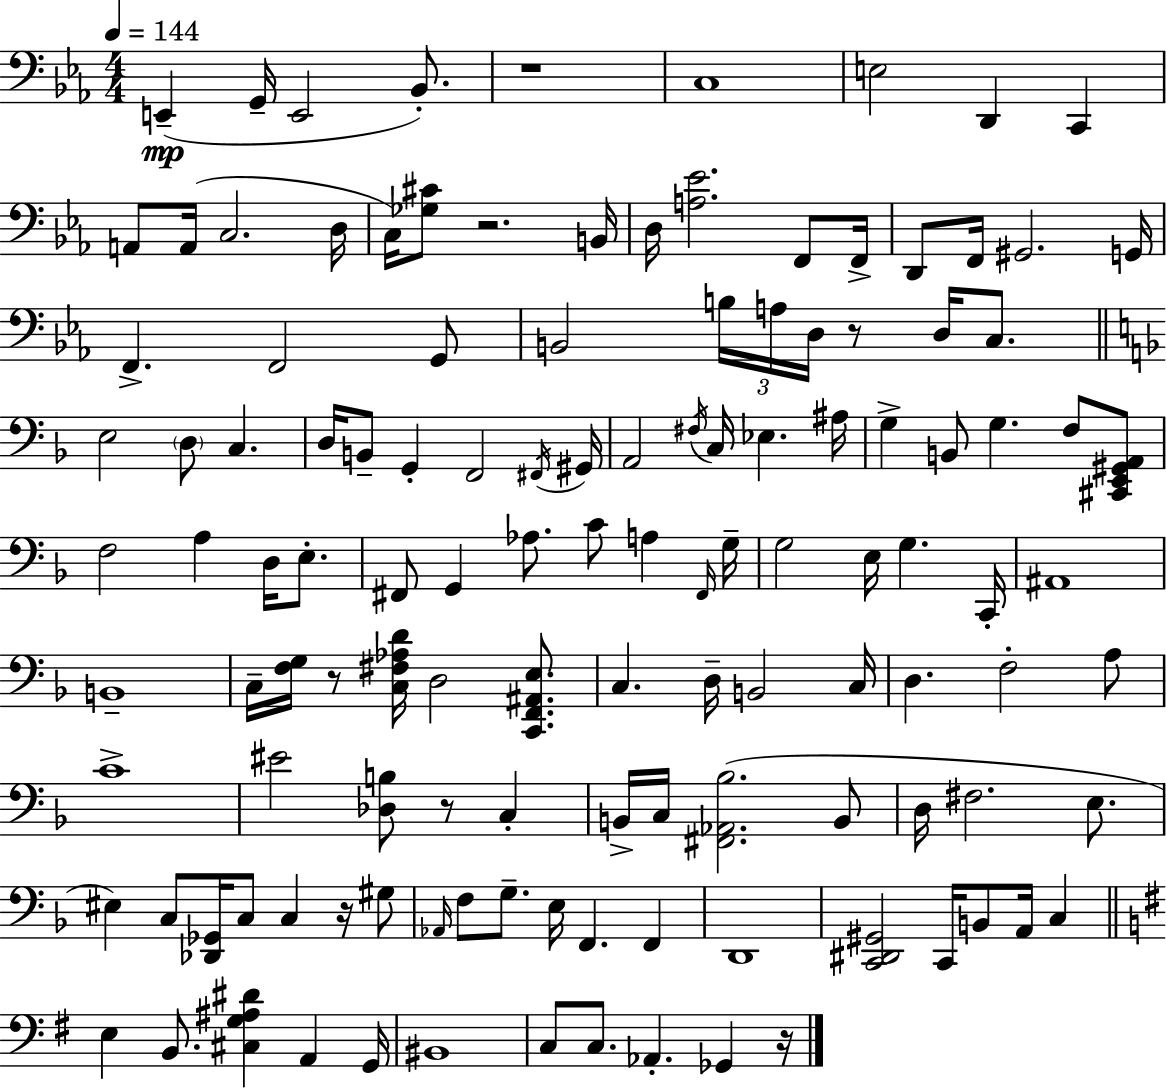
{
  \clef bass
  \numericTimeSignature
  \time 4/4
  \key ees \major
  \tempo 4 = 144
  e,4--(\mp g,16-- e,2 bes,8.-.) | r1 | c1 | e2 d,4 c,4 | \break a,8 a,16( c2. d16 | c16) <ges cis'>8 r2. b,16 | d16 <a ees'>2. f,8 f,16-> | d,8 f,16 gis,2. g,16 | \break f,4.-> f,2 g,8 | b,2 \tuplet 3/2 { b16 a16 d16 } r8 d16 c8. | \bar "||" \break \key f \major e2 \parenthesize d8 c4. | d16 b,8-- g,4-. f,2 \acciaccatura { fis,16 } gis,16 | a,2 \acciaccatura { fis16 } c16 ees4. ais16 | g4-> b,8 g4. f8 <cis, e, gis, a,>8 | \break f2 a4 d16 e8.-. | fis,8 g,4 aes8. c'8 a4 \grace { fis,16 } g16-- | g2 e16 g4. c,16-. | ais,1 | \break b,1-- | c16-- <f g>16 r8 <c fis aes d'>16 d2 <c, f, ais, e>8. | c4. d16-- b,2 c16 | d4. f2-. a8 | \break c'1-> | eis'2 <des b>8 r8 c4-. | b,16-> c16 <fis, aes, bes>2.( b,8 | d16 fis2. e8. | \break eis4) c8 <des, ges,>16 c8 c4 r16 gis8 | \grace { aes,16 } f8 g8.-- e16 f,4. f,4 | d,1 | <c, dis, gis,>2 c,16 b,8 a,16 c4 | \break \bar "||" \break \key g \major e4 b,8. <cis g ais dis'>4 a,4 g,16 | bis,1 | c8 c8. aes,4.-. ges,4 r16 | \bar "|."
}